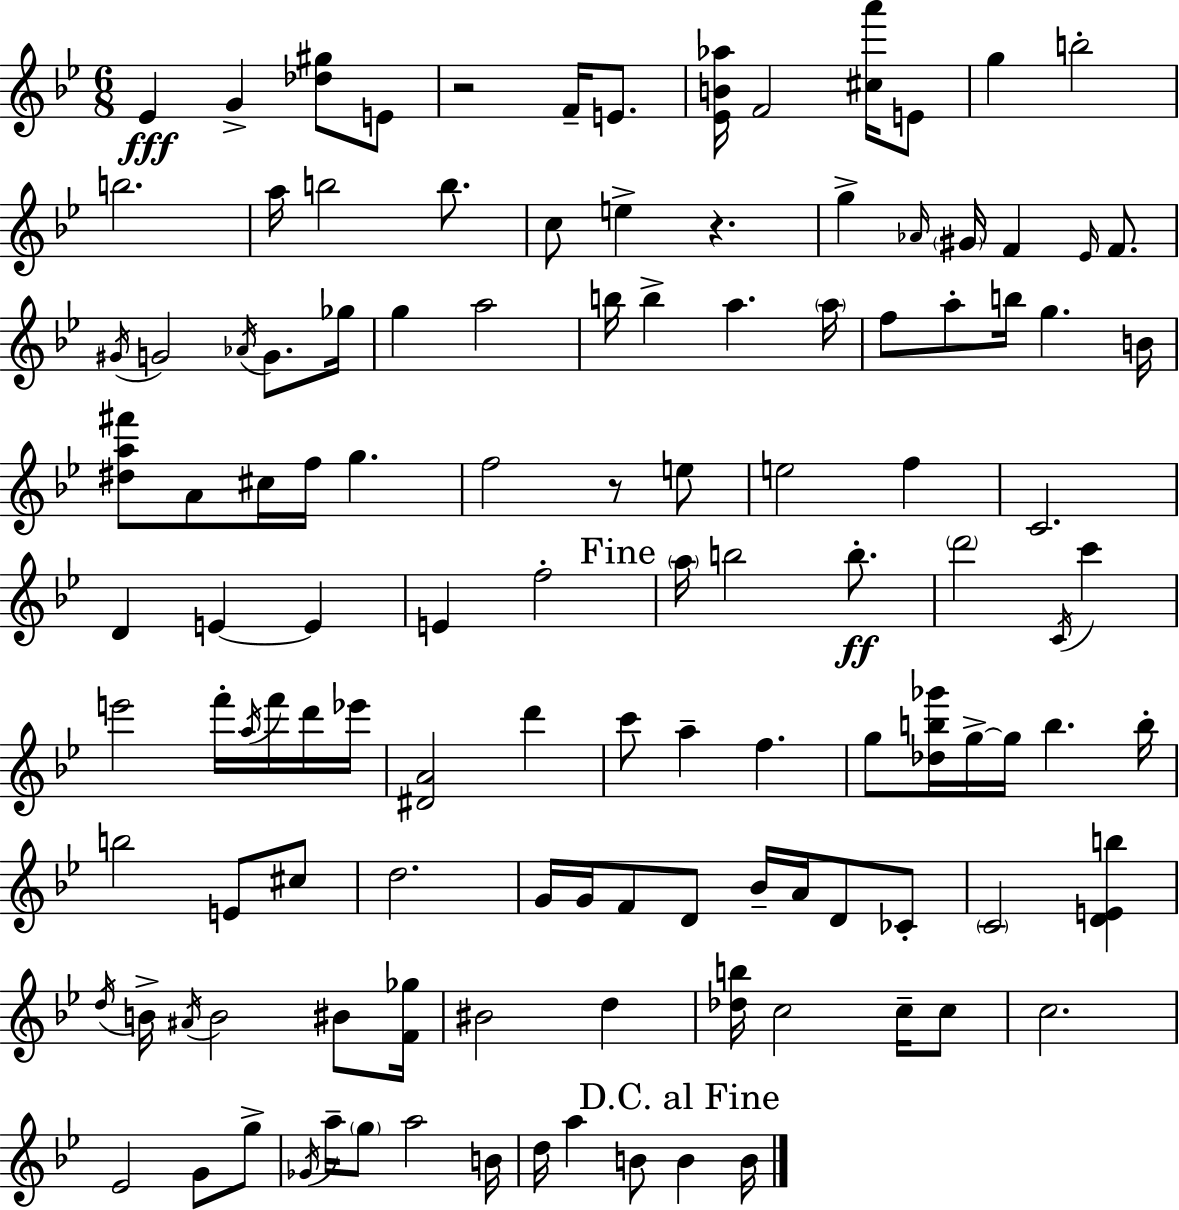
Eb4/q G4/q [Db5,G#5]/e E4/e R/h F4/s E4/e. [Eb4,B4,Ab5]/s F4/h [C#5,A6]/s E4/e G5/q B5/h B5/h. A5/s B5/h B5/e. C5/e E5/q R/q. G5/q {Ab4/s} G#4/s F4/q {Eb4/s} F4/e. {G#4/s} G4/h {Ab4/s} G4/e. Gb5/s G5/q A5/h B5/s B5/q A5/q. A5/s F5/e A5/e B5/s G5/q. B4/s [D#5,A5,F#6]/e A4/e C#5/s F5/s G5/q. F5/h R/e E5/e E5/h F5/q C4/h. D4/q E4/q E4/q E4/q F5/h A5/s B5/h B5/e. D6/h {C4/s} C6/q E6/h F6/s {A5/s} F6/s D6/s Eb6/s [D#4,A4]/h D6/q C6/e A5/q F5/q. G5/e [Db5,B5,Gb6]/s G5/s G5/s B5/q. B5/s B5/h E4/e C#5/e D5/h. G4/s G4/s F4/e D4/e Bb4/s A4/s D4/e Cb4/e C4/h [D4,E4,B5]/q {D5/s} B4/s {A#4/s} B4/h B#4/e [F4,Gb5]/s B#4/h D5/q [Db5,B5]/s C5/h C5/s C5/e C5/h. Eb4/h G4/e G5/e {Gb4/s} A5/s G5/e A5/h B4/s D5/s A5/q B4/e B4/q B4/s